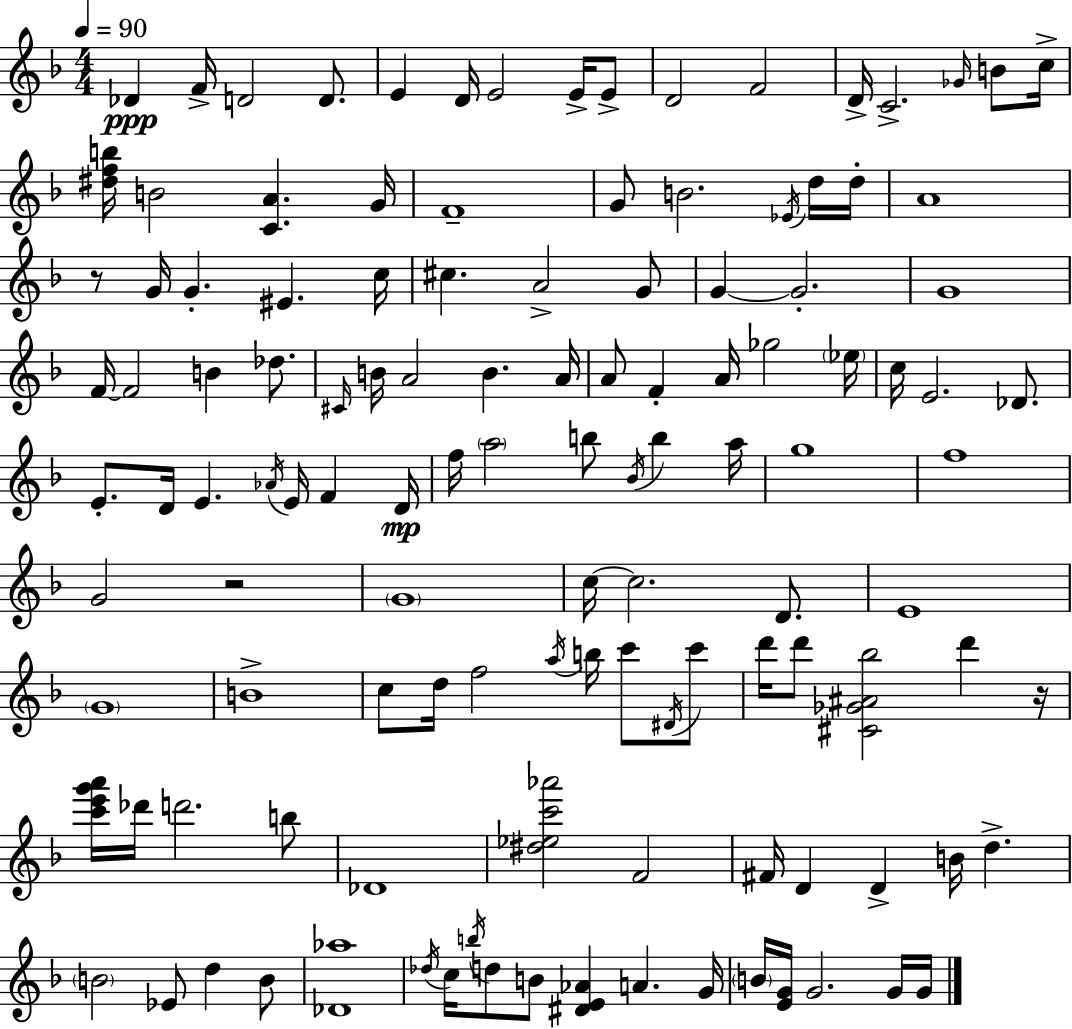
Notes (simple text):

Db4/q F4/s D4/h D4/e. E4/q D4/s E4/h E4/s E4/e D4/h F4/h D4/s C4/h. {Gb4/s} B4/e C5/s [D#5,F5,B5]/s B4/h [C4,A4]/q. G4/s F4/w G4/e B4/h. {Eb4/s} D5/s D5/s A4/w R/e G4/s G4/q. E#4/q. C5/s C#5/q. A4/h G4/e G4/q G4/h. G4/w F4/s F4/h B4/q Db5/e. {C#4/s} B4/s A4/h B4/q. A4/s A4/e F4/q A4/s Gb5/h Eb5/s C5/s E4/h. Db4/e. E4/e. D4/s E4/q. {Ab4/s} E4/s F4/q D4/s F5/s A5/h B5/e {Bb4/s} B5/q A5/s G5/w F5/w G4/h R/h G4/w C5/s C5/h. D4/e. E4/w G4/w B4/w C5/e D5/s F5/h {A5/s} B5/s C6/e {D#4/s} C6/e D6/s D6/e [C#4,Gb4,A#4,Bb5]/h D6/q R/s [C6,E6,G6,A6]/s Db6/s D6/h. B5/e Db4/w [D#5,Eb5,C6,Ab6]/h F4/h F#4/s D4/q D4/q B4/s D5/q. B4/h Eb4/e D5/q B4/e [Db4,Ab5]/w {Db5/s} C5/s {B5/s} D5/e B4/e [D#4,E4,Ab4]/q A4/q. G4/s B4/s [E4,G4]/s G4/h. G4/s G4/s